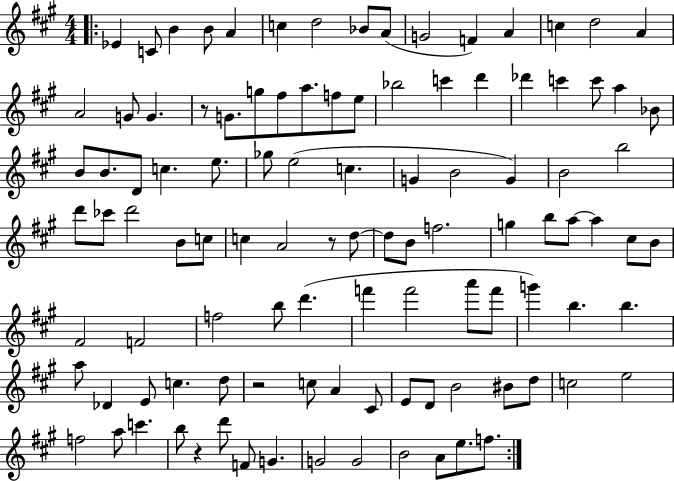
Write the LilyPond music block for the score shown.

{
  \clef treble
  \numericTimeSignature
  \time 4/4
  \key a \major
  \repeat volta 2 { \bar ".|:" ees'4 c'8 b'4 b'8 a'4 | c''4 d''2 bes'8 a'8( | g'2 f'4) a'4 | c''4 d''2 a'4 | \break a'2 g'8 g'4. | r8 g'8. g''8 fis''8 a''8. f''8 e''8 | bes''2 c'''4 d'''4 | des'''4 c'''4 c'''8 a''4 bes'8 | \break b'8 b'8. d'8 c''4. e''8. | ges''8 e''2( c''4. | g'4 b'2 g'4) | b'2 b''2 | \break d'''8 ces'''8 d'''2 b'8 c''8 | c''4 a'2 r8 d''8~ | d''8 b'8 f''2. | g''4 b''8 a''8~ a''4 cis''8 b'8 | \break fis'2 f'2 | f''2 b''8 d'''4.( | f'''4 f'''2 a'''8 f'''8 | g'''4) b''4. b''4. | \break a''8 des'4 e'8 c''4. d''8 | r2 c''8 a'4 cis'8 | e'8 d'8 b'2 bis'8 d''8 | c''2 e''2 | \break f''2 a''8 c'''4. | b''8 r4 d'''8 f'8 g'4. | g'2 g'2 | b'2 a'8 e''8. f''8. | \break }
}